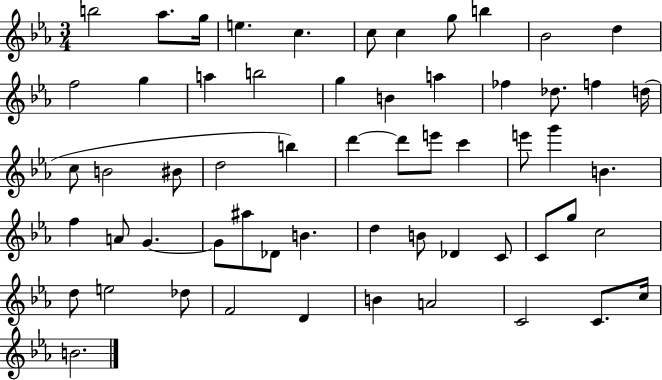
{
  \clef treble
  \numericTimeSignature
  \time 3/4
  \key ees \major
  b''2 aes''8. g''16 | e''4. c''4. | c''8 c''4 g''8 b''4 | bes'2 d''4 | \break f''2 g''4 | a''4 b''2 | g''4 b'4 a''4 | fes''4 des''8. f''4 d''16( | \break c''8 b'2 bis'8 | d''2 b''4) | d'''4~ d'''8 e'''8 c'''4 | e'''8 g'''4 b'4. | \break f''4 a'8 g'4.~ | g'8 ais''8 des'8 b'4. | d''4 b'8 des'4 c'8 | c'8 g''8 c''2 | \break d''8 e''2 des''8 | f'2 d'4 | b'4 a'2 | c'2 c'8. c''16 | \break b'2. | \bar "|."
}